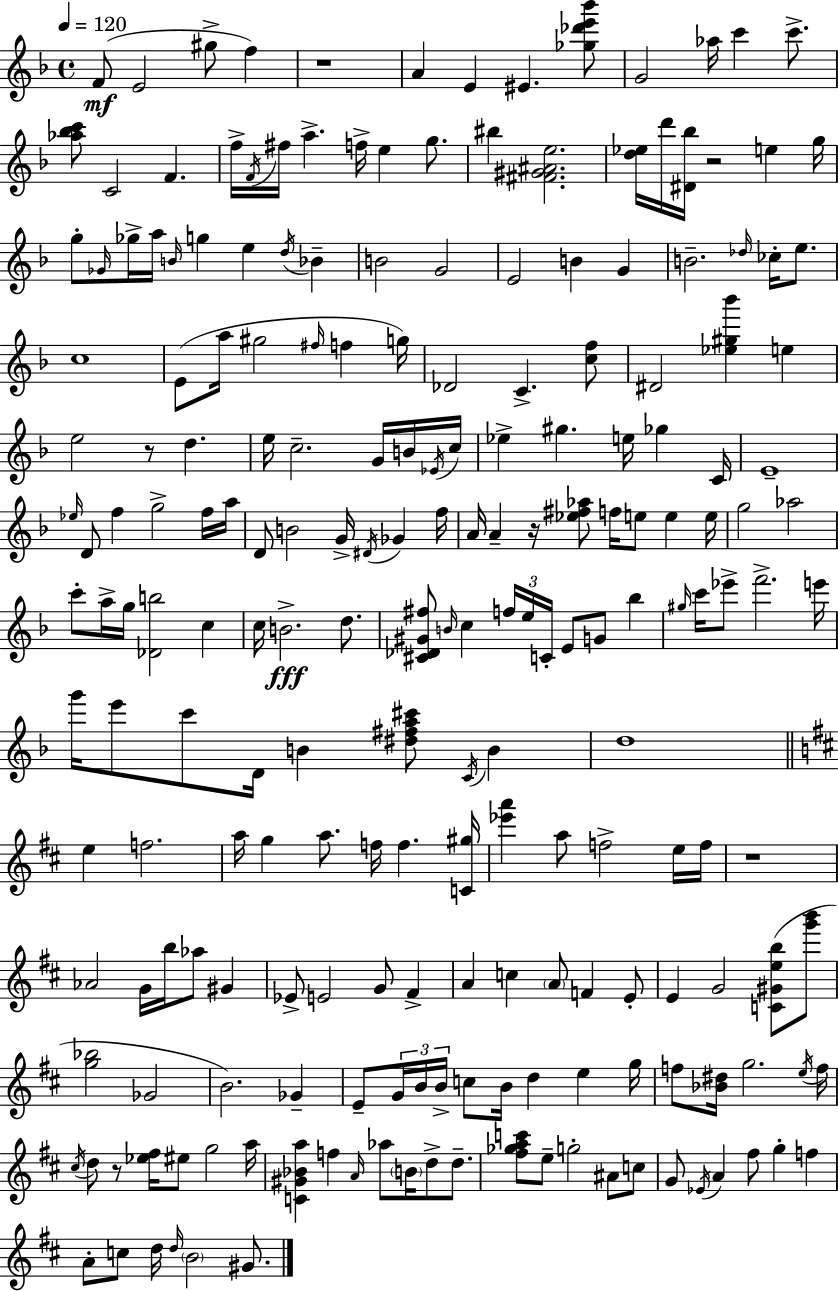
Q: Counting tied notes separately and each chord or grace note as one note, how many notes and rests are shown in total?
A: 211